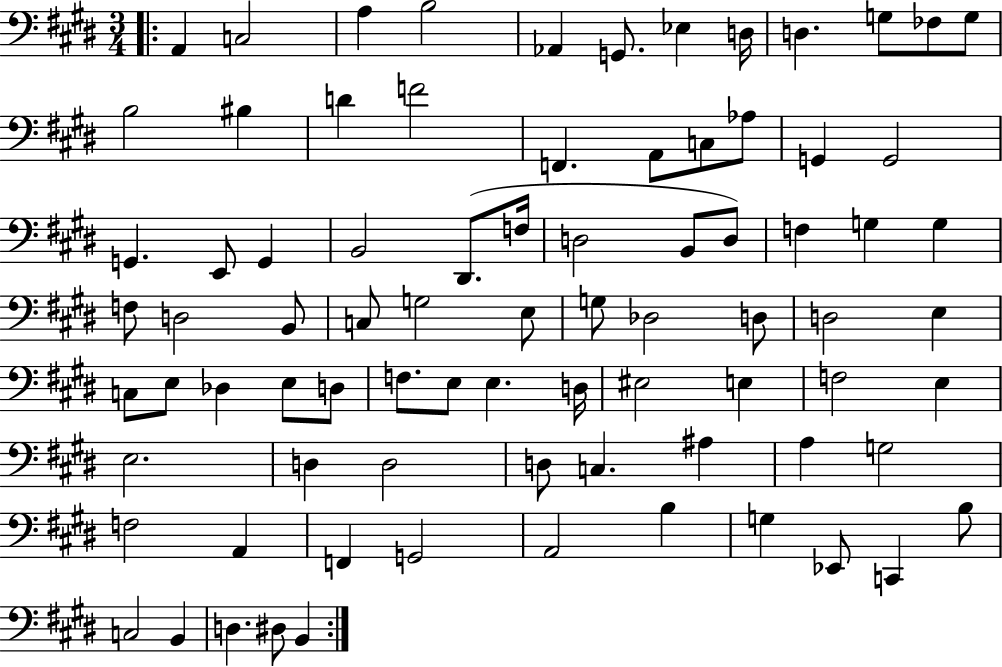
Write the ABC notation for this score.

X:1
T:
M:3/4
L:1/8
K:E clef=bass
|: A,,2 =C,4 | A,2 B,4 | _A,,2 =G,,3/2 _E,2 =D,/2 | =D,3 =G, _F, =G, |
B,4 ^B,2 | =D2 =F4 | =F,,3 A,, =C, _A, | =G,,2 =G,,4 |
=G,,3 E,, =G,,2 | B,,4 (D,,3/2 =F,/2 | =D,4 B,, =D,) | =F,2 =G,2 =G,2 |
=F, =D,4 B,, | =C, =G,4 E, | =G, _D,4 =D, | =D,4 E,2 |
=C, E, _D,2 E, =D, | =F,3/2 E, E,3 =D,/2 | ^E,4 =E,2 | =F,4 E,2 |
E,6 | =D,2 =D,4 | =D, =C,3 ^A,2 | A,2 =G,4 |
=F,4 A,,2 | =F,,2 =G,,4 | A,,4 B,2 | =G,2 _E,, =C,,2 B, |
=C,4 B,,2 | =D,3 ^D, B,,2 :|